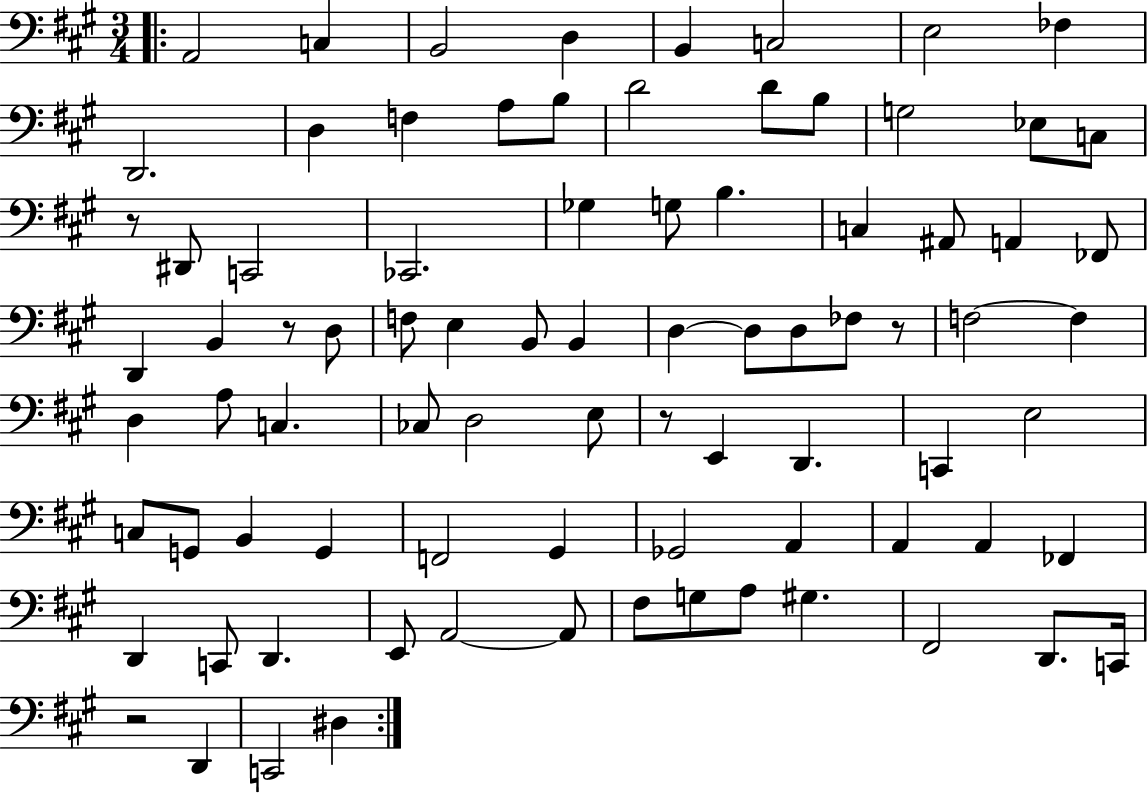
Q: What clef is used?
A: bass